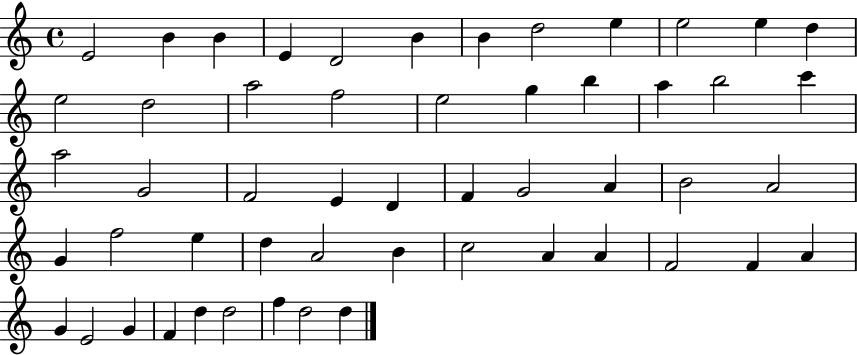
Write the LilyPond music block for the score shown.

{
  \clef treble
  \time 4/4
  \defaultTimeSignature
  \key c \major
  e'2 b'4 b'4 | e'4 d'2 b'4 | b'4 d''2 e''4 | e''2 e''4 d''4 | \break e''2 d''2 | a''2 f''2 | e''2 g''4 b''4 | a''4 b''2 c'''4 | \break a''2 g'2 | f'2 e'4 d'4 | f'4 g'2 a'4 | b'2 a'2 | \break g'4 f''2 e''4 | d''4 a'2 b'4 | c''2 a'4 a'4 | f'2 f'4 a'4 | \break g'4 e'2 g'4 | f'4 d''4 d''2 | f''4 d''2 d''4 | \bar "|."
}